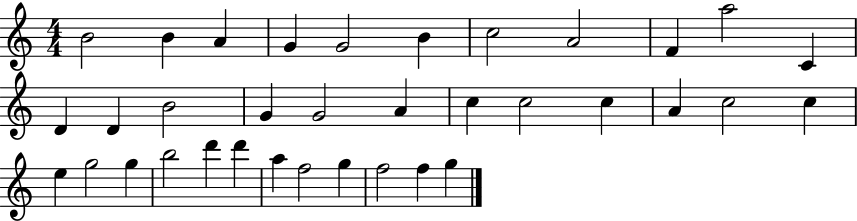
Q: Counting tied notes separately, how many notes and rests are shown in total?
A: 35